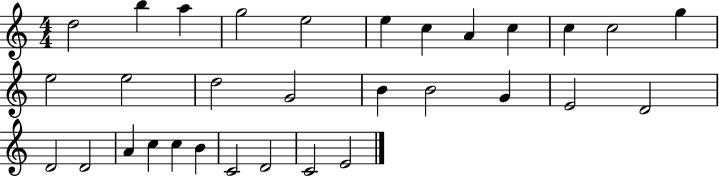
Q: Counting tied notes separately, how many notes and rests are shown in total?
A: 31